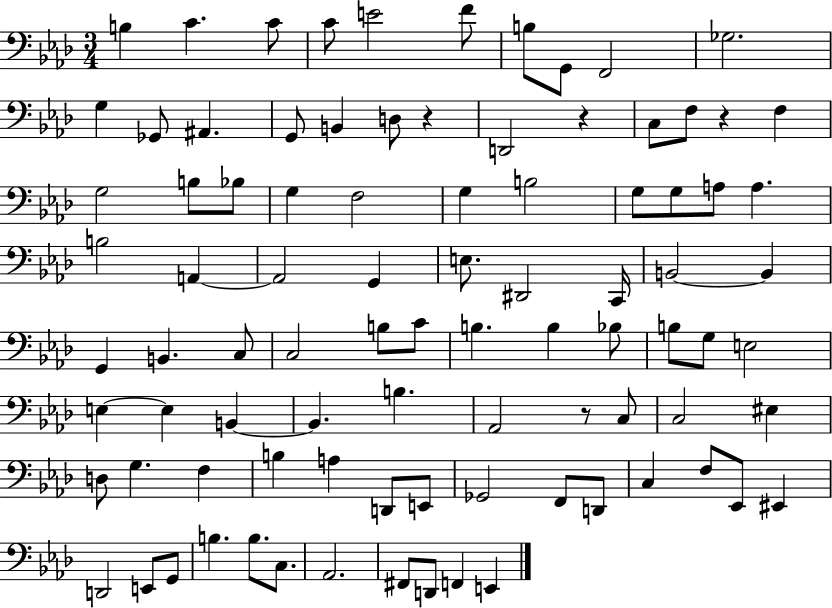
B3/q C4/q. C4/e C4/e E4/h F4/e B3/e G2/e F2/h Gb3/h. G3/q Gb2/e A#2/q. G2/e B2/q D3/e R/q D2/h R/q C3/e F3/e R/q F3/q G3/h B3/e Bb3/e G3/q F3/h G3/q B3/h G3/e G3/e A3/e A3/q. B3/h A2/q A2/h G2/q E3/e. D#2/h C2/s B2/h B2/q G2/q B2/q. C3/e C3/h B3/e C4/e B3/q. B3/q Bb3/e B3/e G3/e E3/h E3/q E3/q B2/q B2/q. B3/q. Ab2/h R/e C3/e C3/h E#3/q D3/e G3/q. F3/q B3/q A3/q D2/e E2/e Gb2/h F2/e D2/e C3/q F3/e Eb2/e E#2/q D2/h E2/e G2/e B3/q. B3/e. C3/e. Ab2/h. F#2/e D2/e F2/q E2/q